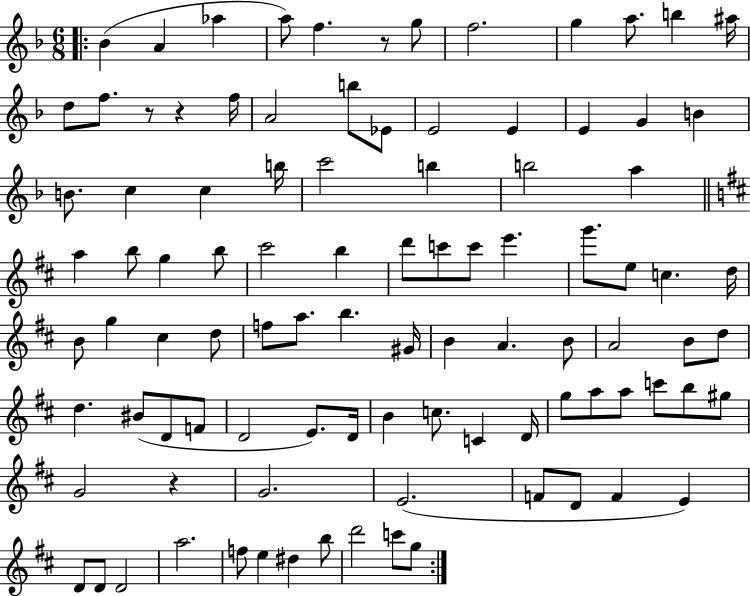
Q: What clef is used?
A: treble